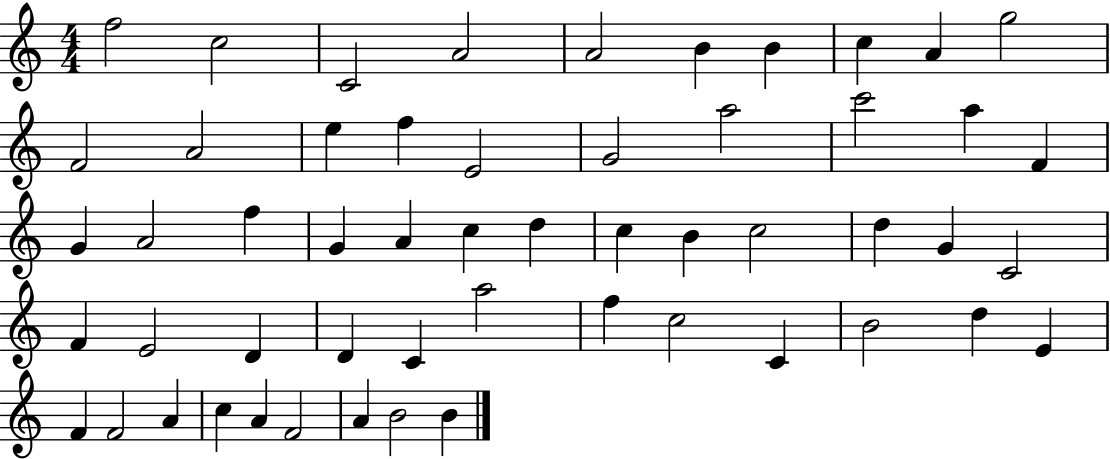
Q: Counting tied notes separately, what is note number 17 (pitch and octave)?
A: A5